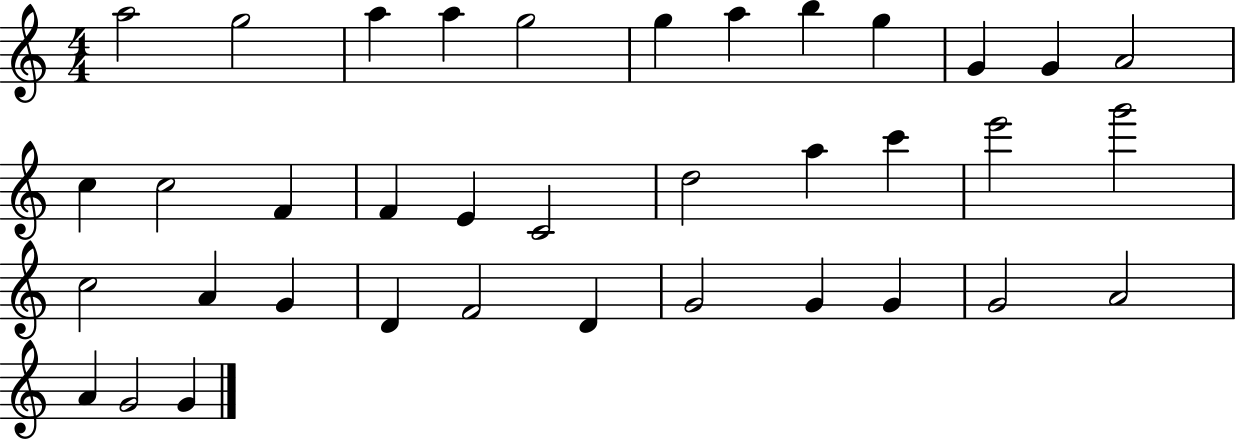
A5/h G5/h A5/q A5/q G5/h G5/q A5/q B5/q G5/q G4/q G4/q A4/h C5/q C5/h F4/q F4/q E4/q C4/h D5/h A5/q C6/q E6/h G6/h C5/h A4/q G4/q D4/q F4/h D4/q G4/h G4/q G4/q G4/h A4/h A4/q G4/h G4/q